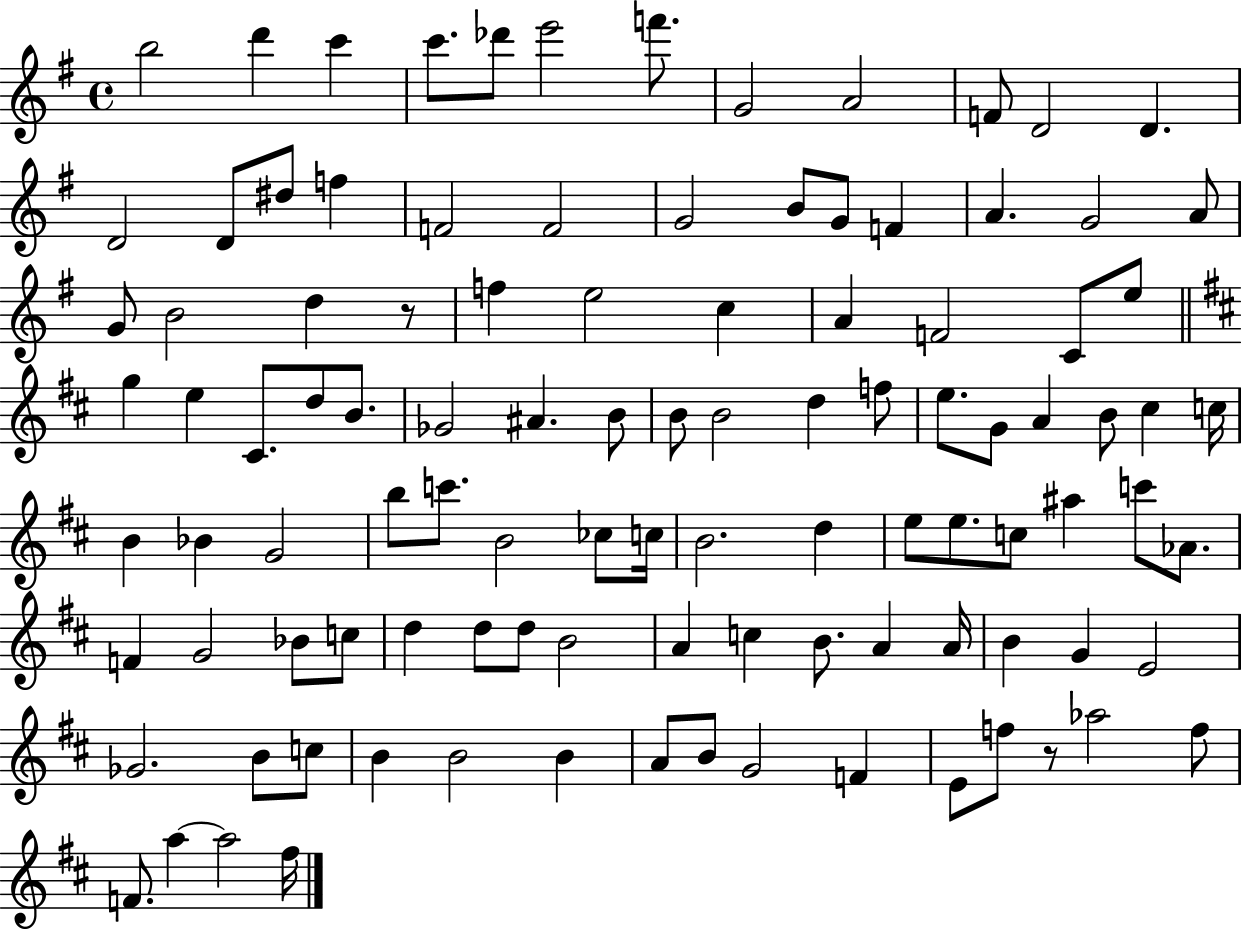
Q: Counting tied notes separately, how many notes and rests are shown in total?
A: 105